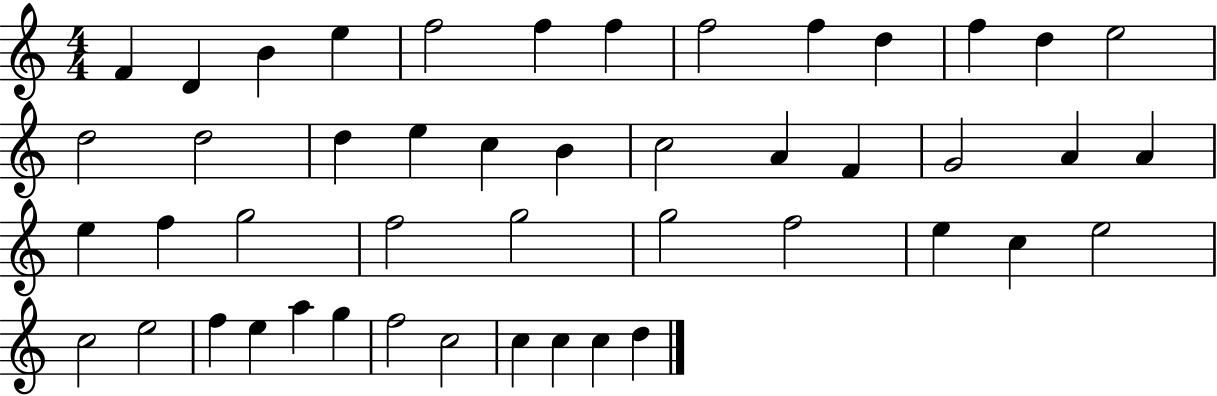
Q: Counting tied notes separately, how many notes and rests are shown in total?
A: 47